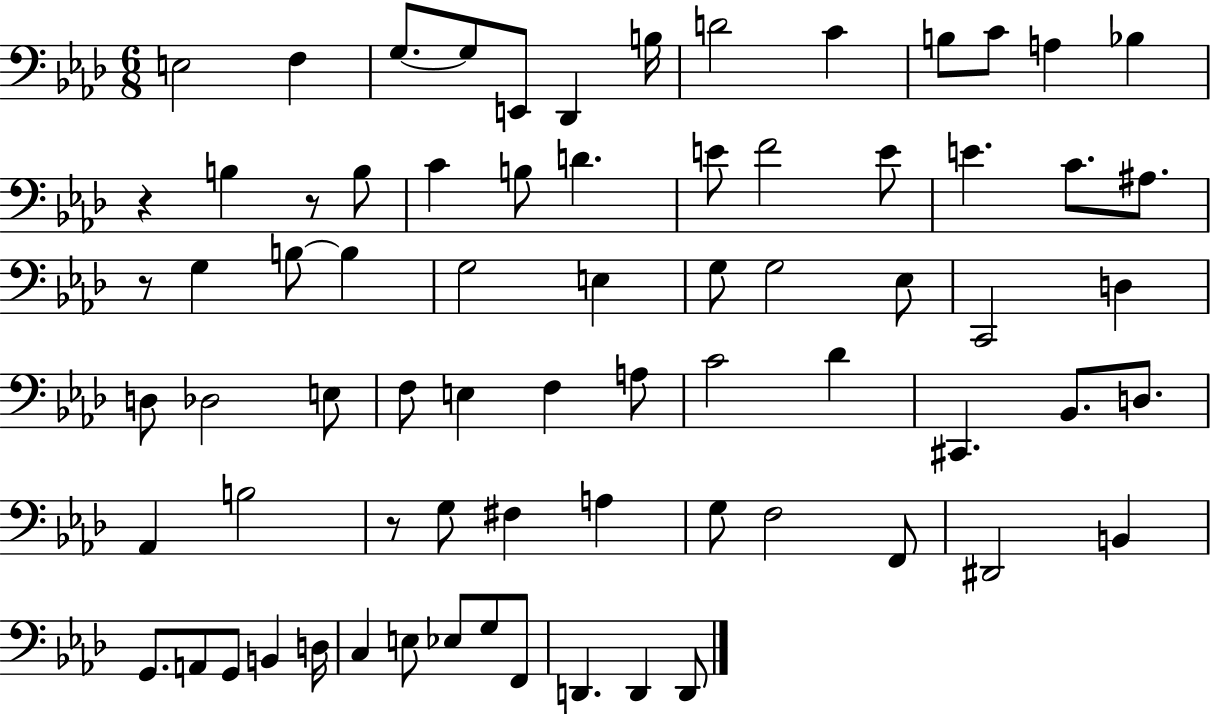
E3/h F3/q G3/e. G3/e E2/e Db2/q B3/s D4/h C4/q B3/e C4/e A3/q Bb3/q R/q B3/q R/e B3/e C4/q B3/e D4/q. E4/e F4/h E4/e E4/q. C4/e. A#3/e. R/e G3/q B3/e B3/q G3/h E3/q G3/e G3/h Eb3/e C2/h D3/q D3/e Db3/h E3/e F3/e E3/q F3/q A3/e C4/h Db4/q C#2/q. Bb2/e. D3/e. Ab2/q B3/h R/e G3/e F#3/q A3/q G3/e F3/h F2/e D#2/h B2/q G2/e. A2/e G2/e B2/q D3/s C3/q E3/e Eb3/e G3/e F2/e D2/q. D2/q D2/e